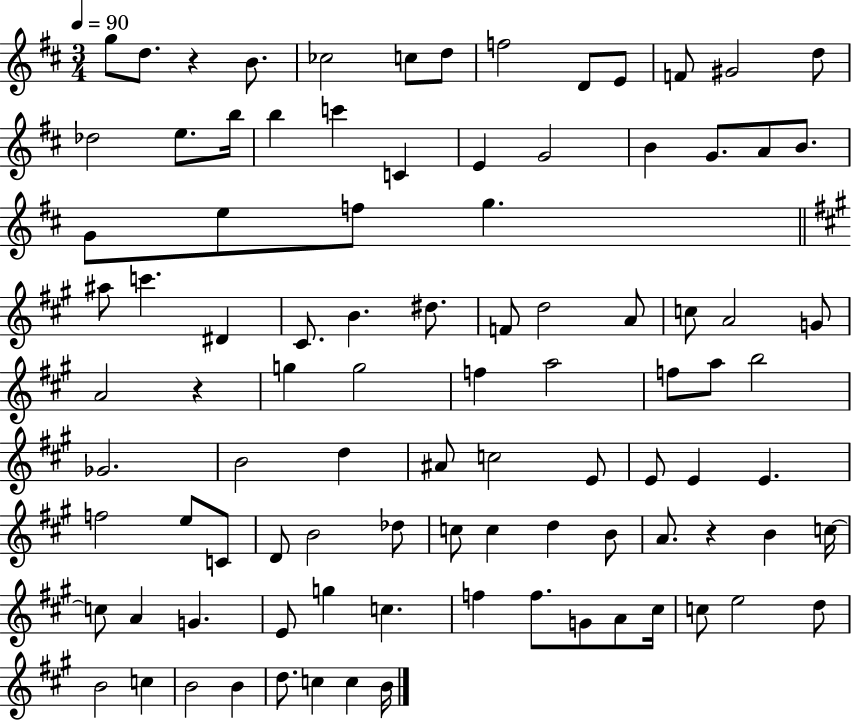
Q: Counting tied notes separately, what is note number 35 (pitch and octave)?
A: F4